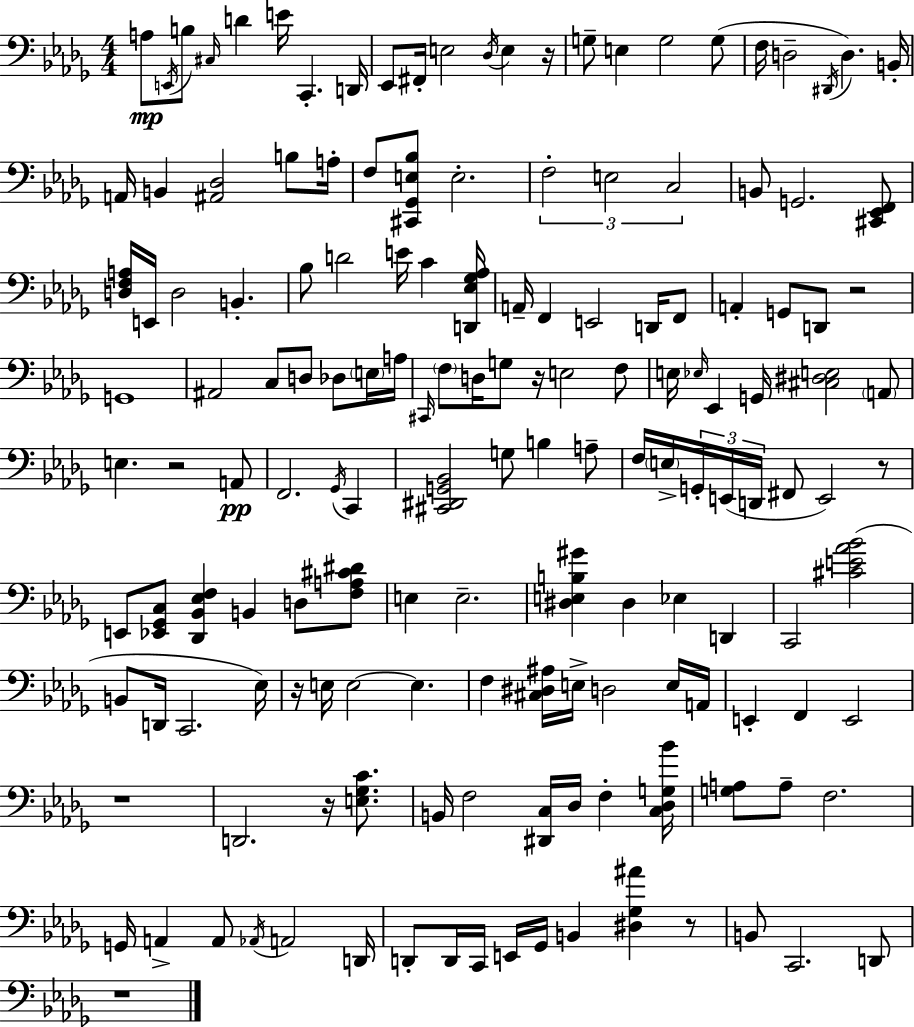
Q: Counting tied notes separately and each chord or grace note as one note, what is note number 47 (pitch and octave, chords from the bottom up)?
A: F2